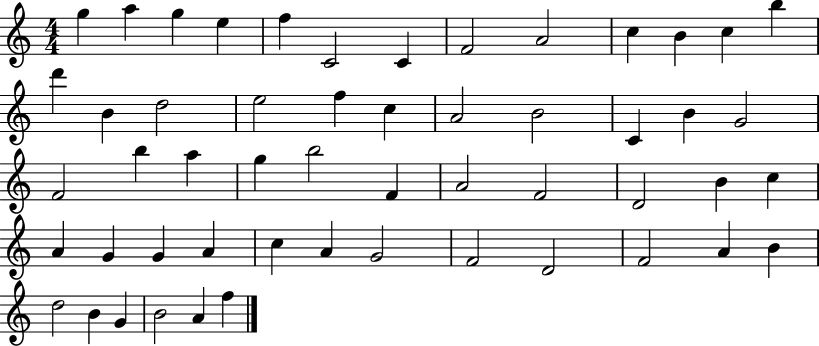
X:1
T:
M:4/4
L:1/8
K:C
g2 a2 g2 e2 | f2 C4 C2 | F4 A4 | c2 B2 c2 b2 |
d'2 B2 d4 | e4 f2 c2 | A4 B4 | C2 B2 G4 |
F4 b2 a2 | g2 b4 F2 | A4 F4 | D4 B2 c2 |
A2 G2 G2 A2 | c2 A2 G4 | F4 D4 | F4 A2 B2 |
d4 B2 G2 | B4 A2 f2 |]